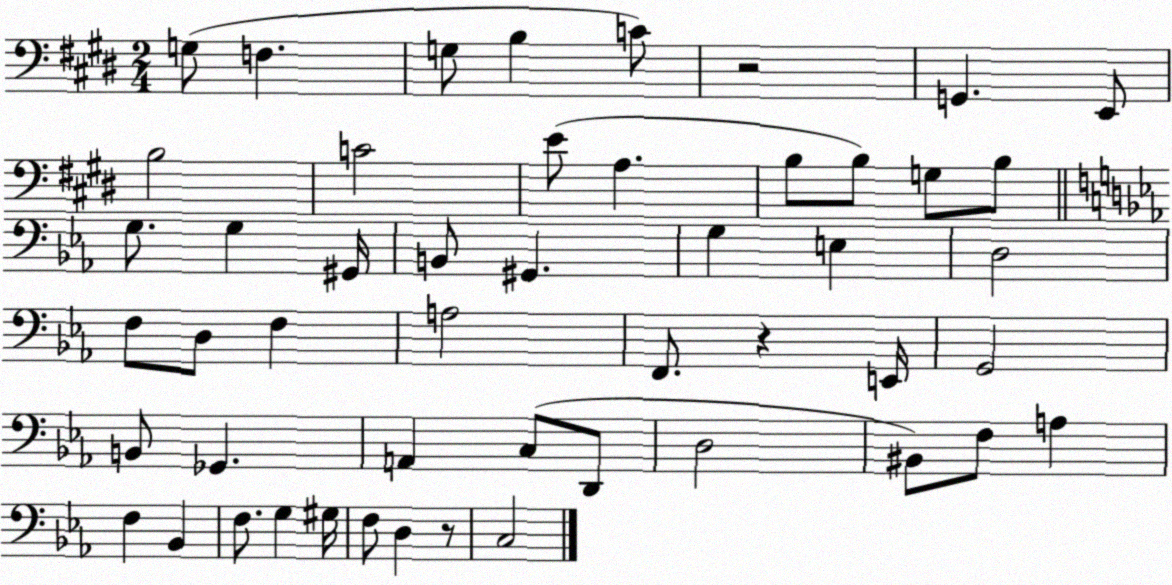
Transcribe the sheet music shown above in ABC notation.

X:1
T:
M:2/4
L:1/8
K:E clef=bass
(=G, =F,3 | =G, B,2 =C) | z4 | =G,,3 E,, |
B,4 | =C4 | (E A,3 | B, B,) =G, B, ||
K:Eb clef=bass
G,3/2 G,2 ^G,,/2 | =B,, ^G,,3 | G,2 =E,2 | D,4 |
F, D, F,2 | =A,4 | F,,3/2 z2 =E,,/2 | G,,4 |
=B,, _G,,3 | =A,,2 (C, D,, | D,4 | ^B,,) F, =A,2 |
F,2 B,,2 | F,3/2 G,2 ^G,/2 | F, D,2 z | C,4 |]